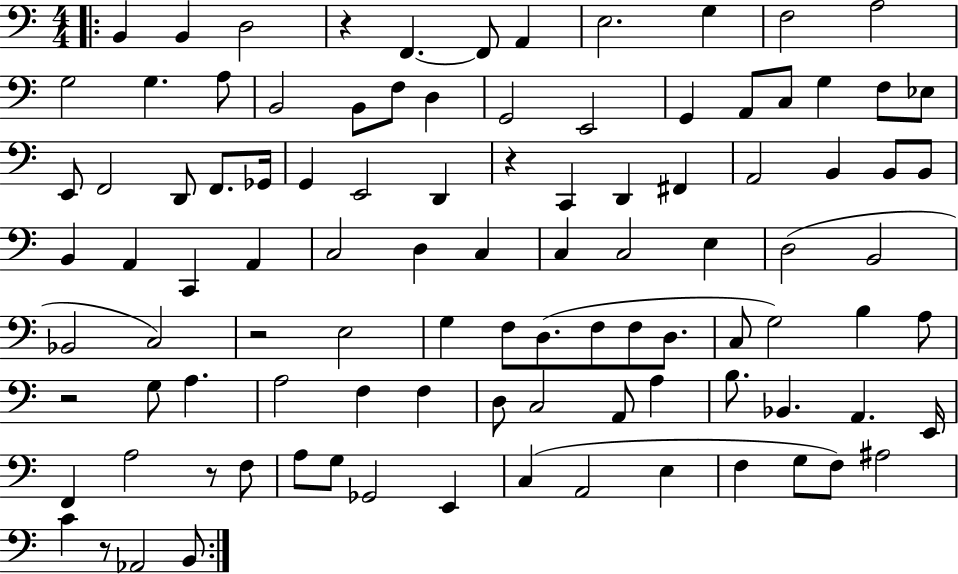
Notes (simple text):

B2/q B2/q D3/h R/q F2/q. F2/e A2/q E3/h. G3/q F3/h A3/h G3/h G3/q. A3/e B2/h B2/e F3/e D3/q G2/h E2/h G2/q A2/e C3/e G3/q F3/e Eb3/e E2/e F2/h D2/e F2/e. Gb2/s G2/q E2/h D2/q R/q C2/q D2/q F#2/q A2/h B2/q B2/e B2/e B2/q A2/q C2/q A2/q C3/h D3/q C3/q C3/q C3/h E3/q D3/h B2/h Bb2/h C3/h R/h E3/h G3/q F3/e D3/e. F3/e F3/e D3/e. C3/e G3/h B3/q A3/e R/h G3/e A3/q. A3/h F3/q F3/q D3/e C3/h A2/e A3/q B3/e. Bb2/q. A2/q. E2/s F2/q A3/h R/e F3/e A3/e G3/e Gb2/h E2/q C3/q A2/h E3/q F3/q G3/e F3/e A#3/h C4/q R/e Ab2/h B2/e